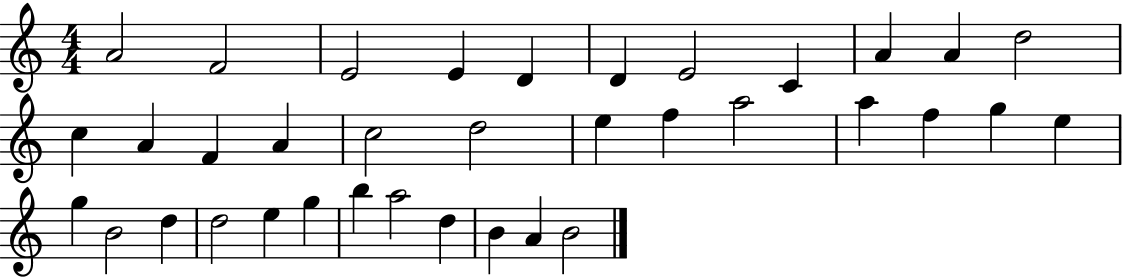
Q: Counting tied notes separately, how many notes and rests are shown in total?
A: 36